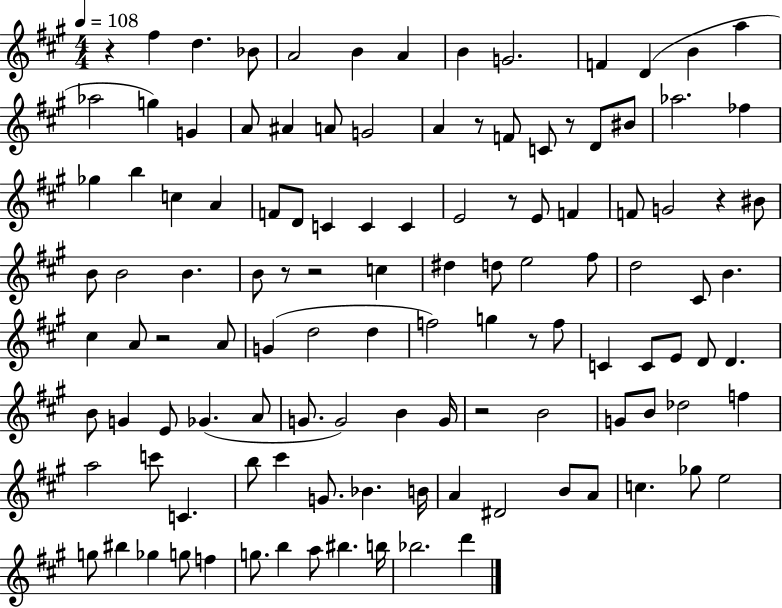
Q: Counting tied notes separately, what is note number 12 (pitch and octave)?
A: A5